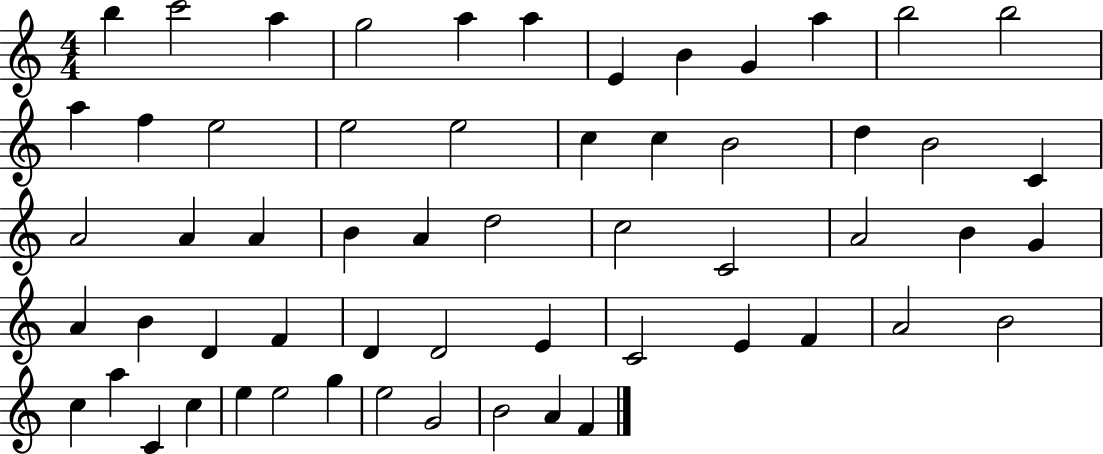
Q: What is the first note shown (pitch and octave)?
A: B5